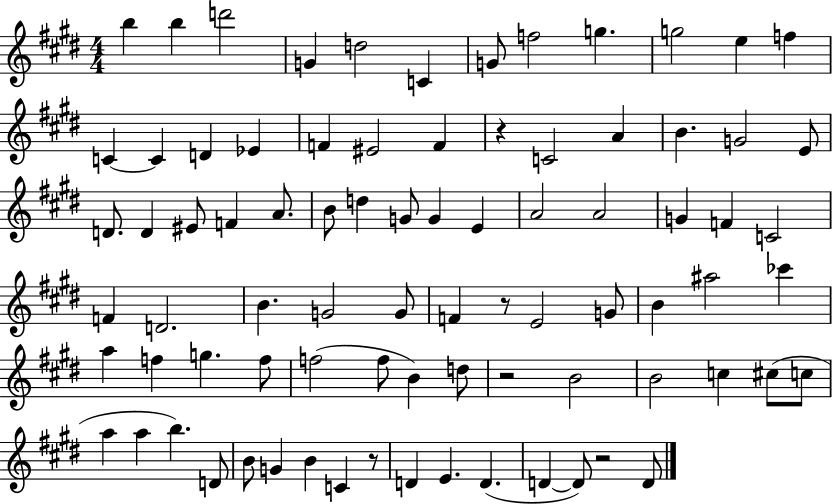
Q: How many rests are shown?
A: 5